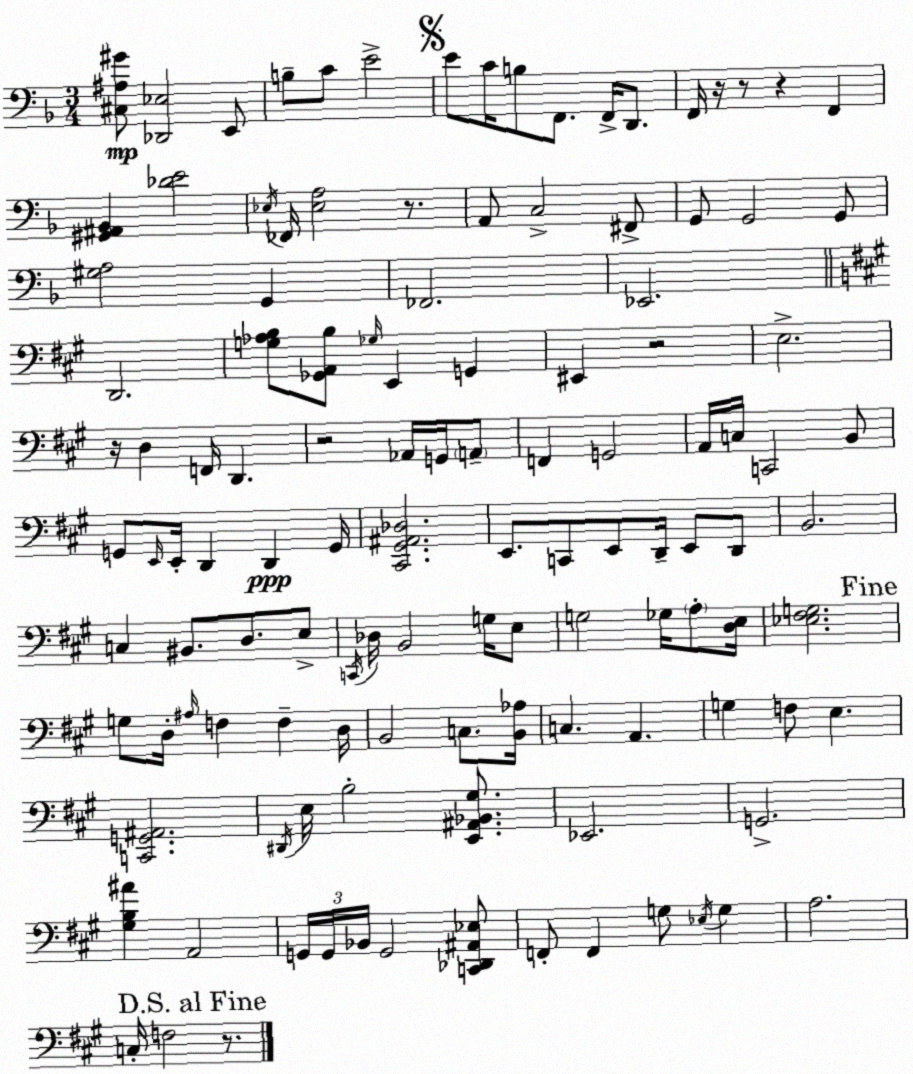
X:1
T:
M:3/4
L:1/8
K:Dm clef=bass
!mp![^C,^A,^G] [_D,,_E,]4 =E,, | !tenuto!=B, C !accent!E4 !segno!| E C/2 =B, F,,3/2 !accent!F,,/2 D,,3/2 | F,,/2 z/2 z z2 F,,2 |
[^G,,^A,,B,,]2 [_DE]4 | {/_E,/2} _F,,/2 [_E,A,]4 z3/2 | A,, !accent!C,4 !accent!^F,, | G,, G,,4 G,, |
[^G,A,]4 =G,,2 | _F,,6 | _E,,6 ||
K:A clef=bass
D,,6 | [=G,_A,B,] [_G,,=A,,B,] {_G,/2} E,,2 =G,,2 | ^E,,2 z4 | !accent!E,6 |
z/2 D,2 =F,,/2 D,,3 | z4 _A,,/2 =G,,/2 !tenuto!=A,, | =F,,2 =G,,4 | A,,/2 =C,/2 =C,,4 B,, |
=G,, {E,,/2} .E,,/2 D,,2 !ppp!D,,2 =G,,/2 | [C,,G,,^A,,_D,]6 | E,,3/2 =C,, E,, !tenuto!D,,/2 E,, D,, | B,,6 |
=C,2 ^B,,3/2 D,3/2 !accent!E, | {/=C,,/2} _D,/2 B,,4 =G,/2 E, | =G,4 _G,/2 .A, [D,E,]/2 | [_E,F,=G,]6 "^Fine"|
=G, .D,/2 {^A,/2} =F,2 !tenuto!=F,2 D,/2 | B,,4 =C,3/2 [B,,_A,]/2 | =C,3 A,,3 | =G,2 =F, E,3 |
[=C,,=G,,^A,,]6 | {/^D,,/2} E,/2 .B,4 [E,,^A,,_B,,G,]3/2 | _E,,6 | !accent!=G,,6 |
[G,B,^A]2 =A,,4 | (3=G,,/2 =G,,/2 _B,,/2 =G,,4 [=C,,_D,,^A,,_E,] | .=F,, =F,,2 =G, {/_E,/2} =G,2 | A,6 |
.=C,/2 =F,4 z3/2 "^D.S. al Fine"|]